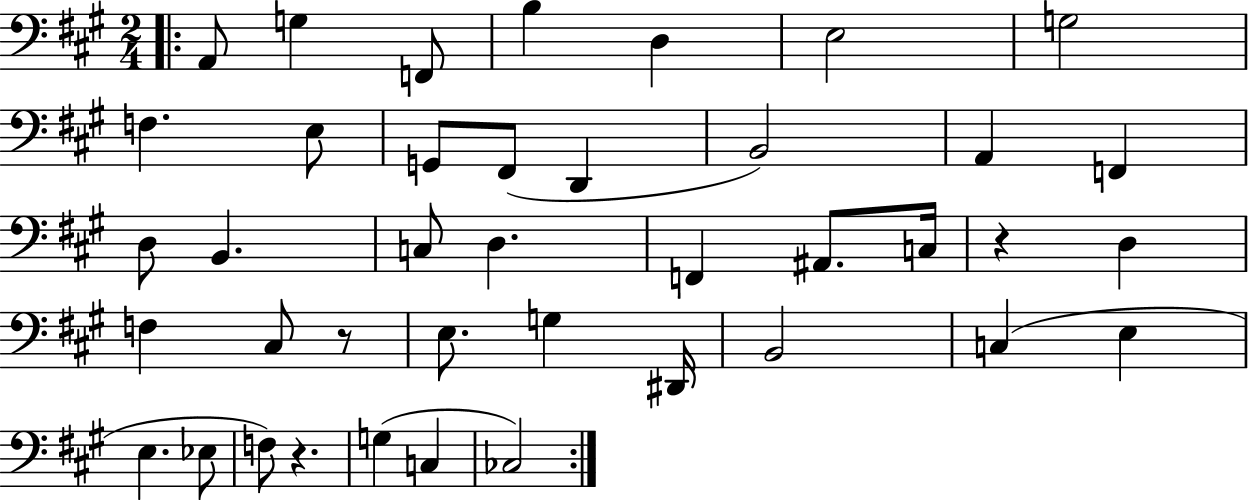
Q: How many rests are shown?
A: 3